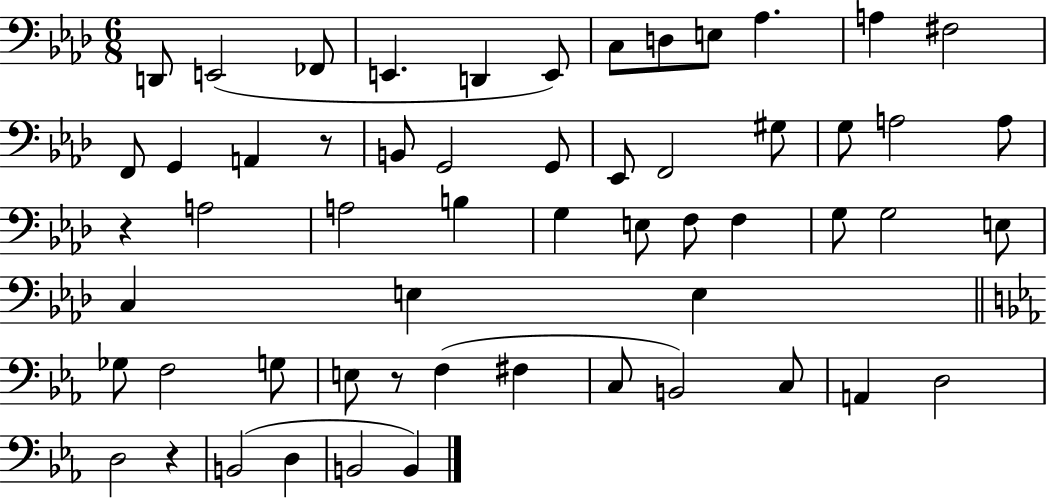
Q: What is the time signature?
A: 6/8